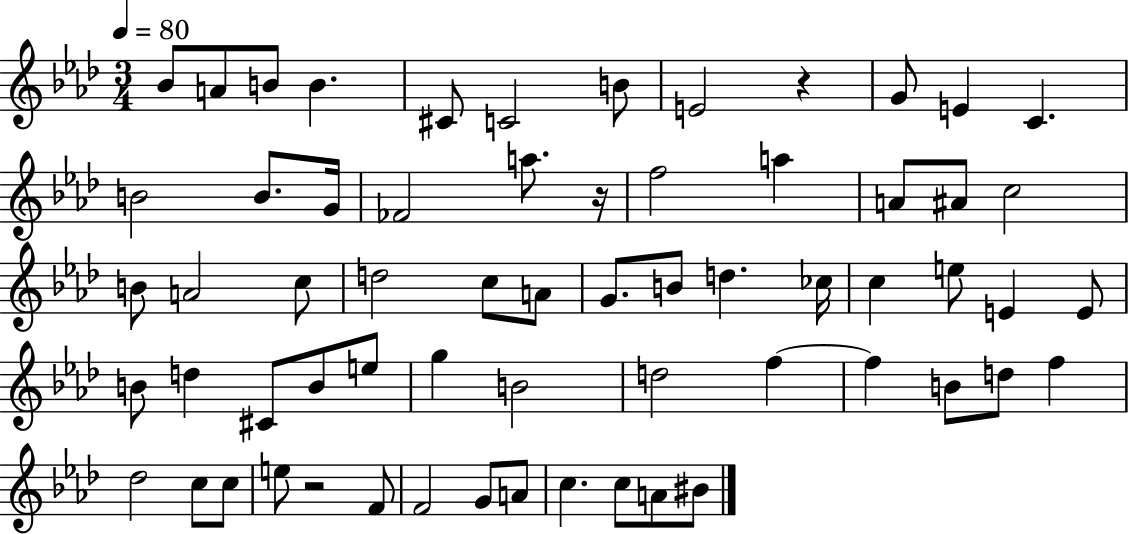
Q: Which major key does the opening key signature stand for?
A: Ab major